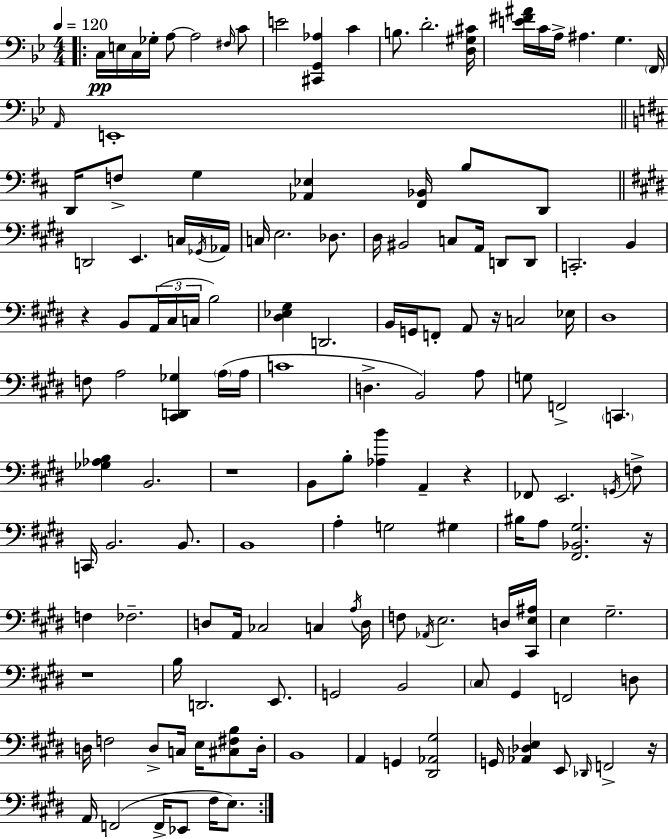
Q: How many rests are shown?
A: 7